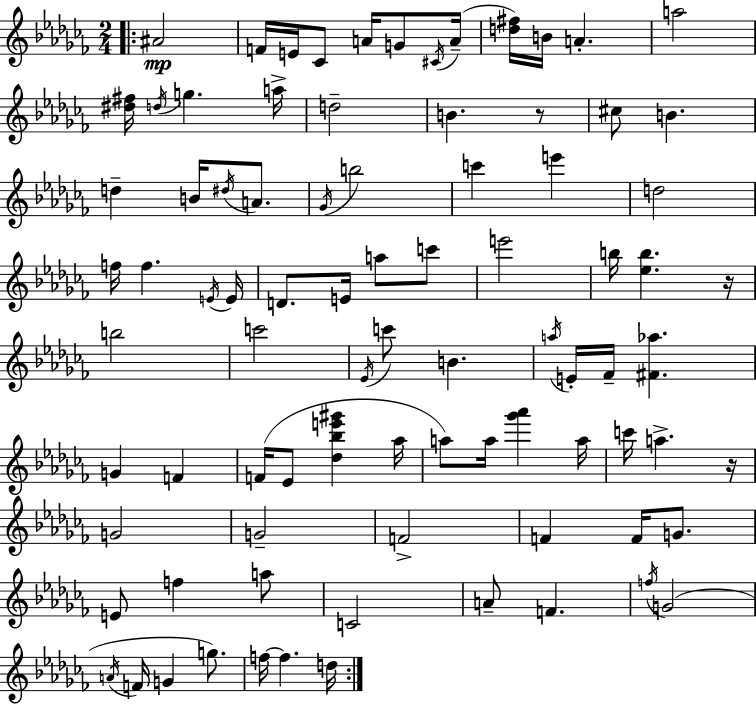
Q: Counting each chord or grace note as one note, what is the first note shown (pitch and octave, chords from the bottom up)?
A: A#4